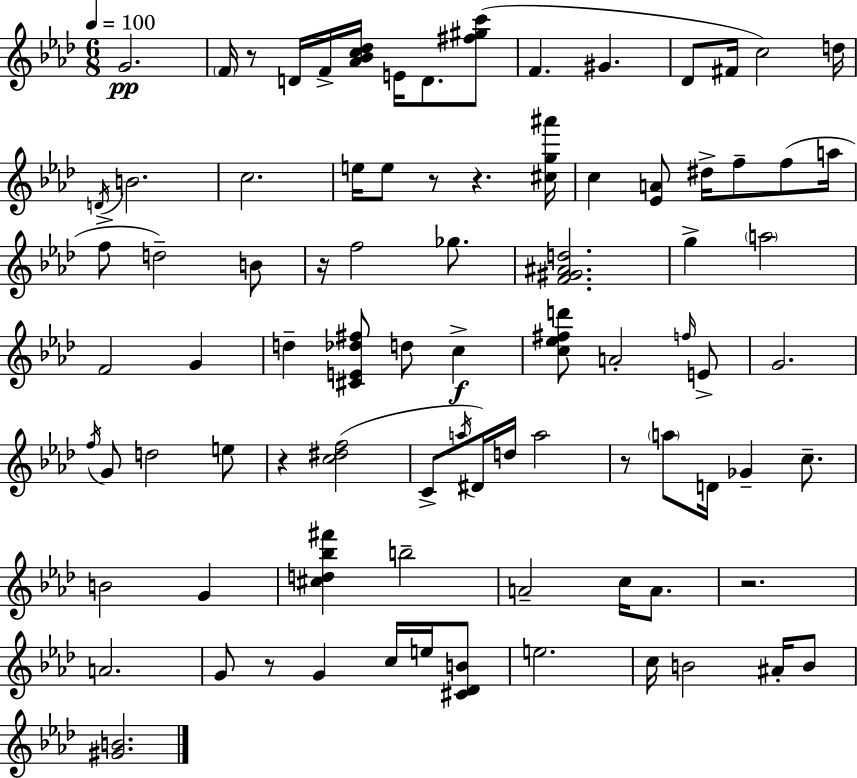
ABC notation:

X:1
T:
M:6/8
L:1/8
Q:1/4=100
K:Fm
!pp!G6 | F/2 z =D/2 !accent!F/2 [ABc_d]/2 =E/2 =D3/2 ([^f^gc'] | F3 ^G3 | D ^F/2 c4) =d/2 |
{/=D/2} =B6 | c6 | =e/2 =e z z3 [^cg^a']/2 | c2 [E=A] !accent!^d/2 !tenuto!f (f =a/2 |
!accent!f !tenuto!=d4) =B | z/2 f4 _g3/2 | [F^G^A=d]6 | !accent!g2 =a4 |
F4 G2 | !tenuto!=d2 [^C=E_d^f] =d !f!!accent!=c2 | [ce^f=d'] .=A4 {=f/2} !accent!=E | G6 |
{/f/2} G =d4 =e | z2 ([c^df]4 | !accent!C {/=a/2} ^D/2) =d/2 =a4 | z =a =D/2 !tenuto!_G2 !tenuto!c3/2 |
=B4 G2 | [^c=db^f']2 !tenuto!=b4 | !tenuto!=A4 c/2 =A3/2 | z6 |
=A6 | G z G2 c/2 =e/2 [^CD=B] | =e6 | c/2 =B4 .^A/2 =B |
[^G=B]6 |]